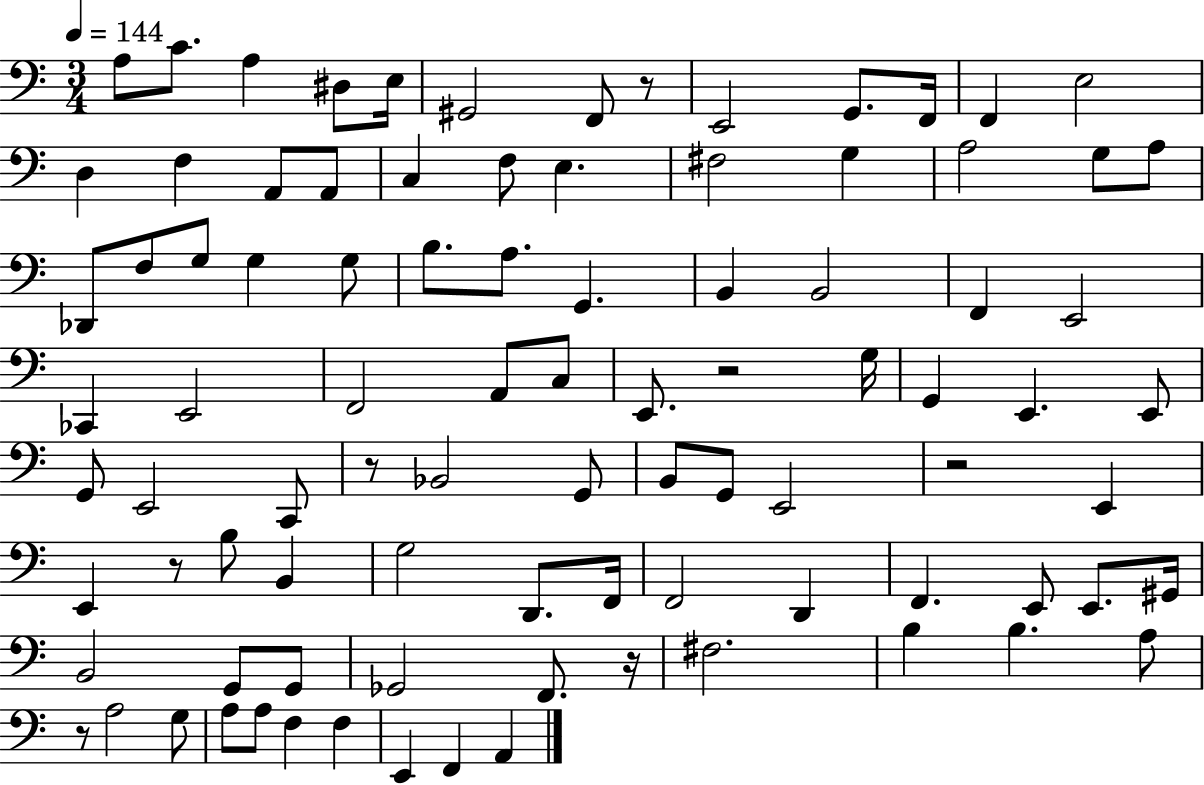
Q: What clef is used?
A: bass